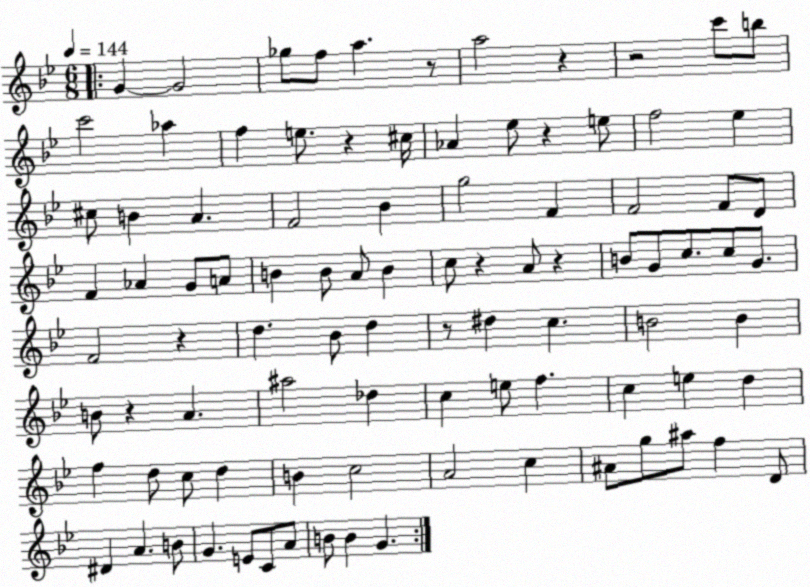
X:1
T:
M:6/8
L:1/8
Q:1/4=144
K:Bb
|: G2- G4 | _g f a3 z | a4 z2 | z4 c' =b |
c'4 _a2 | f2 =e3/2 z2 ^c/2 | _A2 e z2 =e | f4 e2 |
^c =B2 A3 | F4 B2 | g4 F2 | F4 F D |
F2 _A2 G =A | =B2 =B A =B2 | c z2 A z2 | =B G c3/2 c G3/2 |
F4 z2 | d3 B d2 | z ^d2 c3 | =B4 =B2 |
=B z2 A3 | ^a4 _d2 | c2 =e f3 | c2 =e2 d2 |
f2 d c d2 | =B2 c4 | A4 c2 | ^A g ^a f2 D |
^D2 A3 =B | G3 =E C A | =B =B2 G3 :|